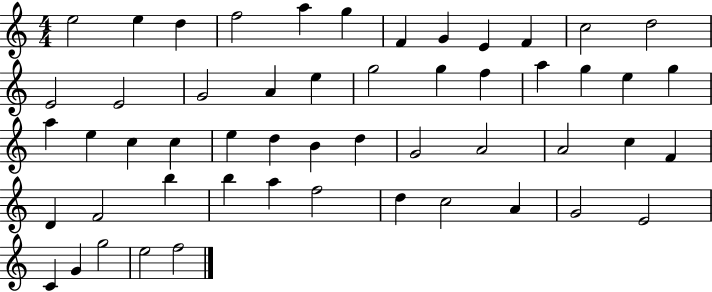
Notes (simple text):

E5/h E5/q D5/q F5/h A5/q G5/q F4/q G4/q E4/q F4/q C5/h D5/h E4/h E4/h G4/h A4/q E5/q G5/h G5/q F5/q A5/q G5/q E5/q G5/q A5/q E5/q C5/q C5/q E5/q D5/q B4/q D5/q G4/h A4/h A4/h C5/q F4/q D4/q F4/h B5/q B5/q A5/q F5/h D5/q C5/h A4/q G4/h E4/h C4/q G4/q G5/h E5/h F5/h